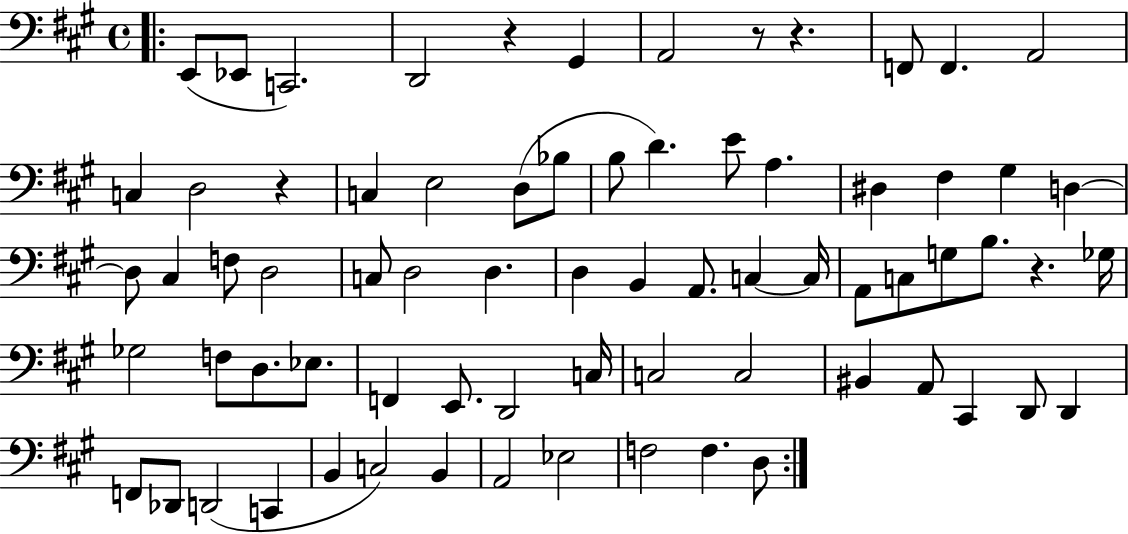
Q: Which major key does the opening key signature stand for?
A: A major